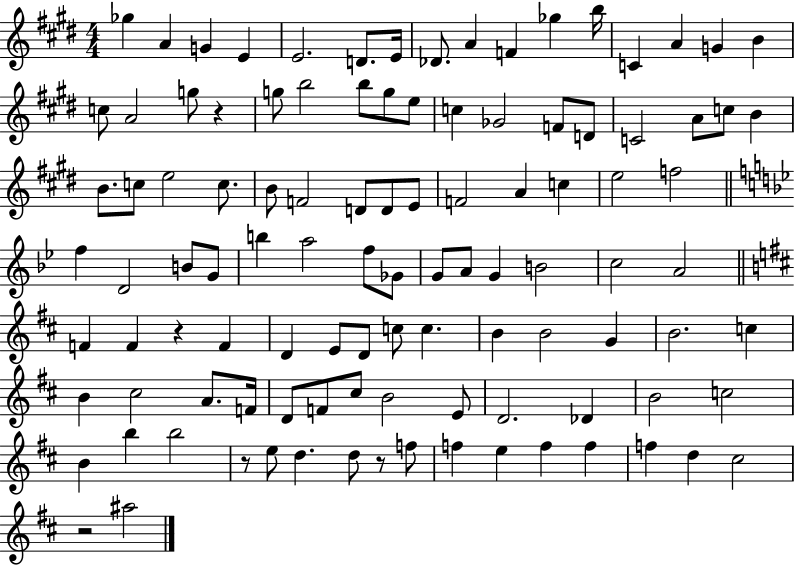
Gb5/q A4/q G4/q E4/q E4/h. D4/e. E4/s Db4/e. A4/q F4/q Gb5/q B5/s C4/q A4/q G4/q B4/q C5/e A4/h G5/e R/q G5/e B5/h B5/e G5/e E5/e C5/q Gb4/h F4/e D4/e C4/h A4/e C5/e B4/q B4/e. C5/e E5/h C5/e. B4/e F4/h D4/e D4/e E4/e F4/h A4/q C5/q E5/h F5/h F5/q D4/h B4/e G4/e B5/q A5/h F5/e Gb4/e G4/e A4/e G4/q B4/h C5/h A4/h F4/q F4/q R/q F4/q D4/q E4/e D4/e C5/e C5/q. B4/q B4/h G4/q B4/h. C5/q B4/q C#5/h A4/e. F4/s D4/e F4/e C#5/e B4/h E4/e D4/h. Db4/q B4/h C5/h B4/q B5/q B5/h R/e E5/e D5/q. D5/e R/e F5/e F5/q E5/q F5/q F5/q F5/q D5/q C#5/h R/h A#5/h